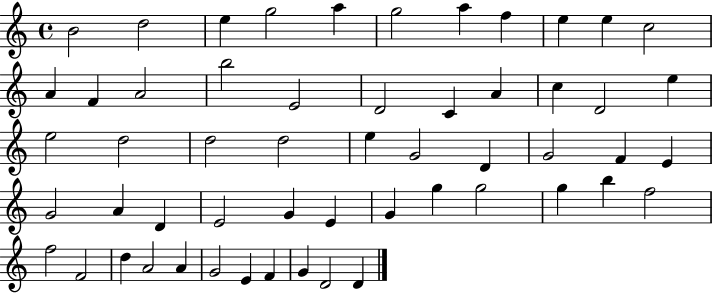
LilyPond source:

{
  \clef treble
  \time 4/4
  \defaultTimeSignature
  \key c \major
  b'2 d''2 | e''4 g''2 a''4 | g''2 a''4 f''4 | e''4 e''4 c''2 | \break a'4 f'4 a'2 | b''2 e'2 | d'2 c'4 a'4 | c''4 d'2 e''4 | \break e''2 d''2 | d''2 d''2 | e''4 g'2 d'4 | g'2 f'4 e'4 | \break g'2 a'4 d'4 | e'2 g'4 e'4 | g'4 g''4 g''2 | g''4 b''4 f''2 | \break f''2 f'2 | d''4 a'2 a'4 | g'2 e'4 f'4 | g'4 d'2 d'4 | \break \bar "|."
}